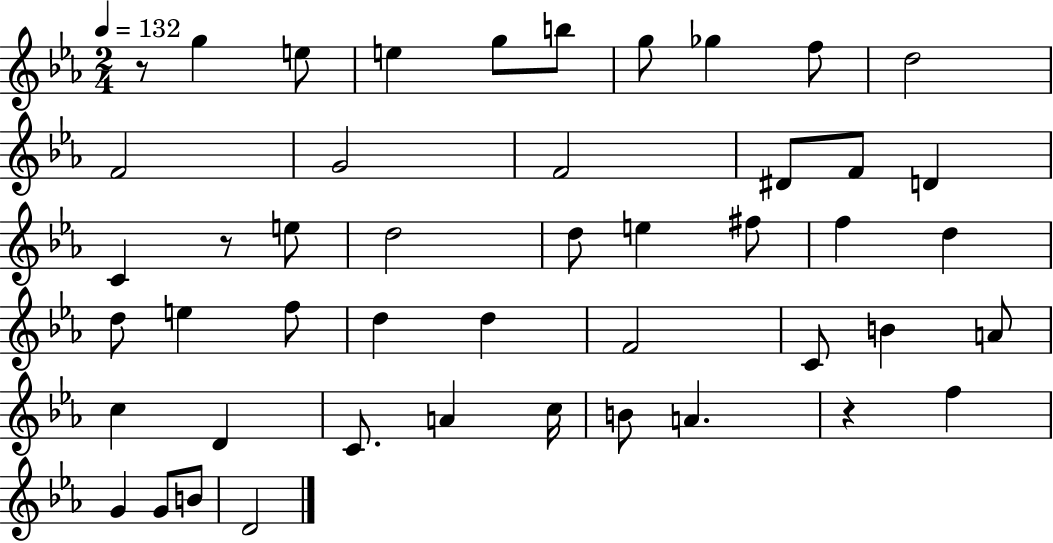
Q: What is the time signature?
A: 2/4